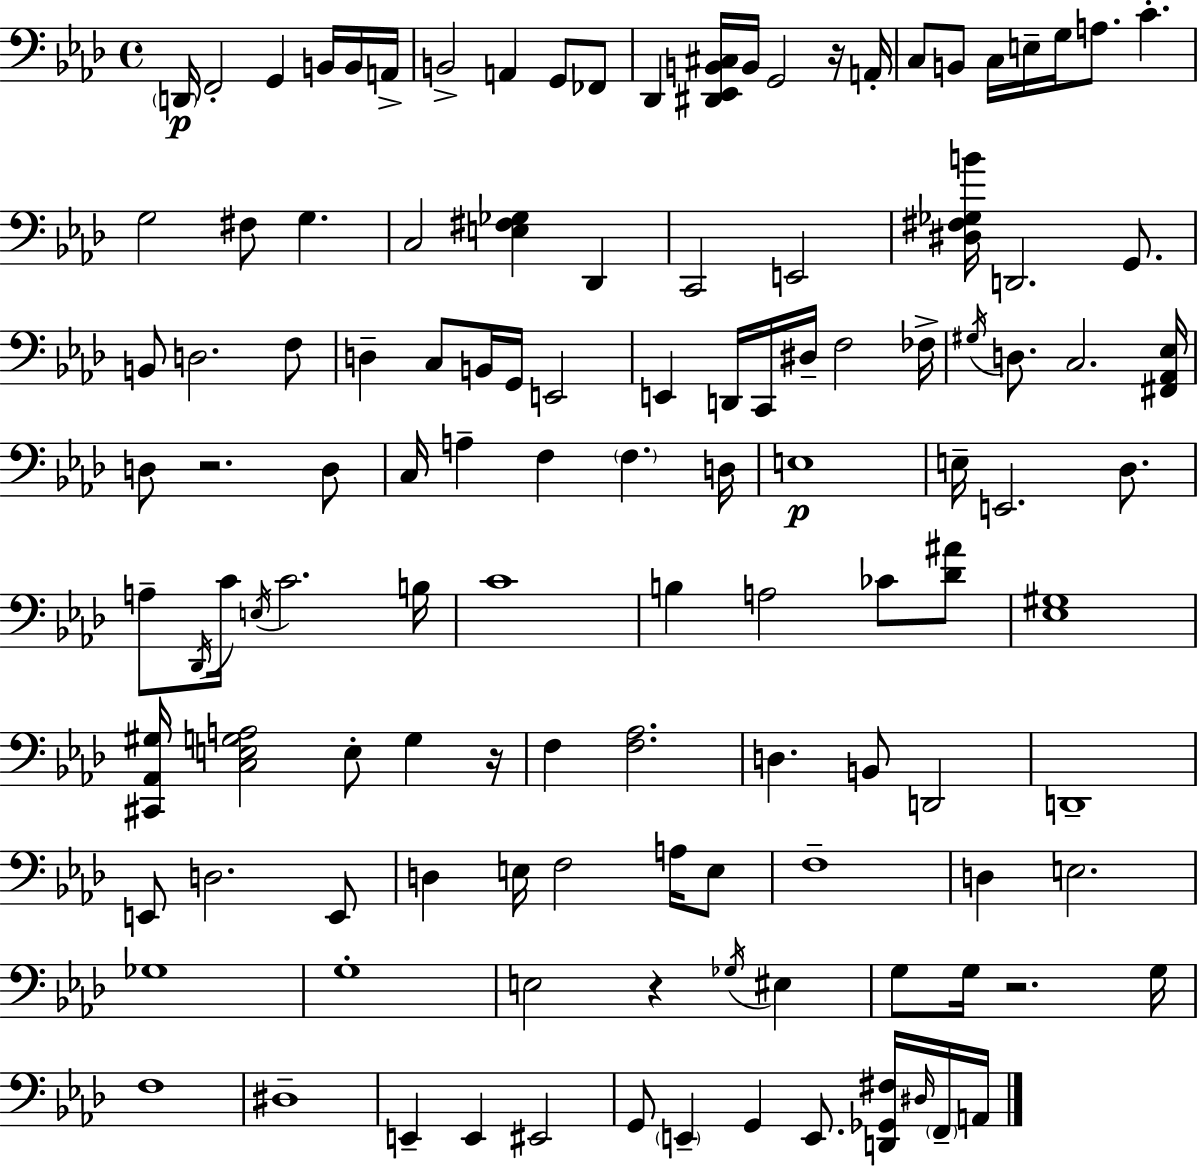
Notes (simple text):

D2/s F2/h G2/q B2/s B2/s A2/s B2/h A2/q G2/e Fb2/e Db2/q [D#2,Eb2,B2,C#3]/s B2/s G2/h R/s A2/s C3/e B2/e C3/s E3/s G3/s A3/e. C4/q. G3/h F#3/e G3/q. C3/h [E3,F#3,Gb3]/q Db2/q C2/h E2/h [D#3,F#3,Gb3,B4]/s D2/h. G2/e. B2/e D3/h. F3/e D3/q C3/e B2/s G2/s E2/h E2/q D2/s C2/s D#3/s F3/h Fb3/s {G#3/s} D3/e. C3/h. [F#2,Ab2,Eb3]/s D3/e R/h. D3/e C3/s A3/q F3/q F3/q. D3/s E3/w E3/s E2/h. Db3/e. A3/e {Db2/s} C4/s {E3/s} C4/h. B3/s C4/w B3/q A3/h Cb4/e [Db4,A#4]/e [Eb3,G#3]/w [C#2,Ab2,G#3]/s [C3,E3,G3,A3]/h E3/e G3/q R/s F3/q [F3,Ab3]/h. D3/q. B2/e D2/h D2/w E2/e D3/h. E2/e D3/q E3/s F3/h A3/s E3/e F3/w D3/q E3/h. Gb3/w G3/w E3/h R/q {Gb3/s} E#3/q G3/e G3/s R/h. G3/s F3/w D#3/w E2/q E2/q E#2/h G2/e E2/q G2/q E2/e. [D2,Gb2,F#3]/s {D#3/s} F2/s A2/s